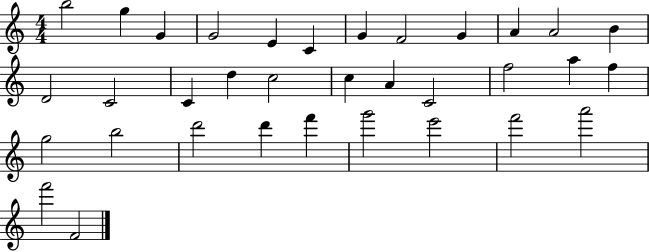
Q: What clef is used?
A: treble